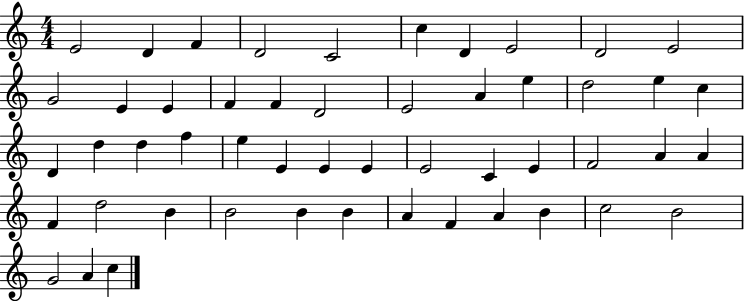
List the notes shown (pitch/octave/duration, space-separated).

E4/h D4/q F4/q D4/h C4/h C5/q D4/q E4/h D4/h E4/h G4/h E4/q E4/q F4/q F4/q D4/h E4/h A4/q E5/q D5/h E5/q C5/q D4/q D5/q D5/q F5/q E5/q E4/q E4/q E4/q E4/h C4/q E4/q F4/h A4/q A4/q F4/q D5/h B4/q B4/h B4/q B4/q A4/q F4/q A4/q B4/q C5/h B4/h G4/h A4/q C5/q